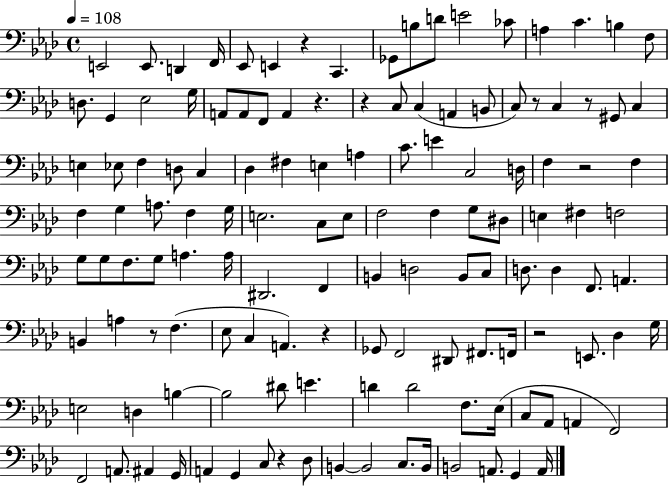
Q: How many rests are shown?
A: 10